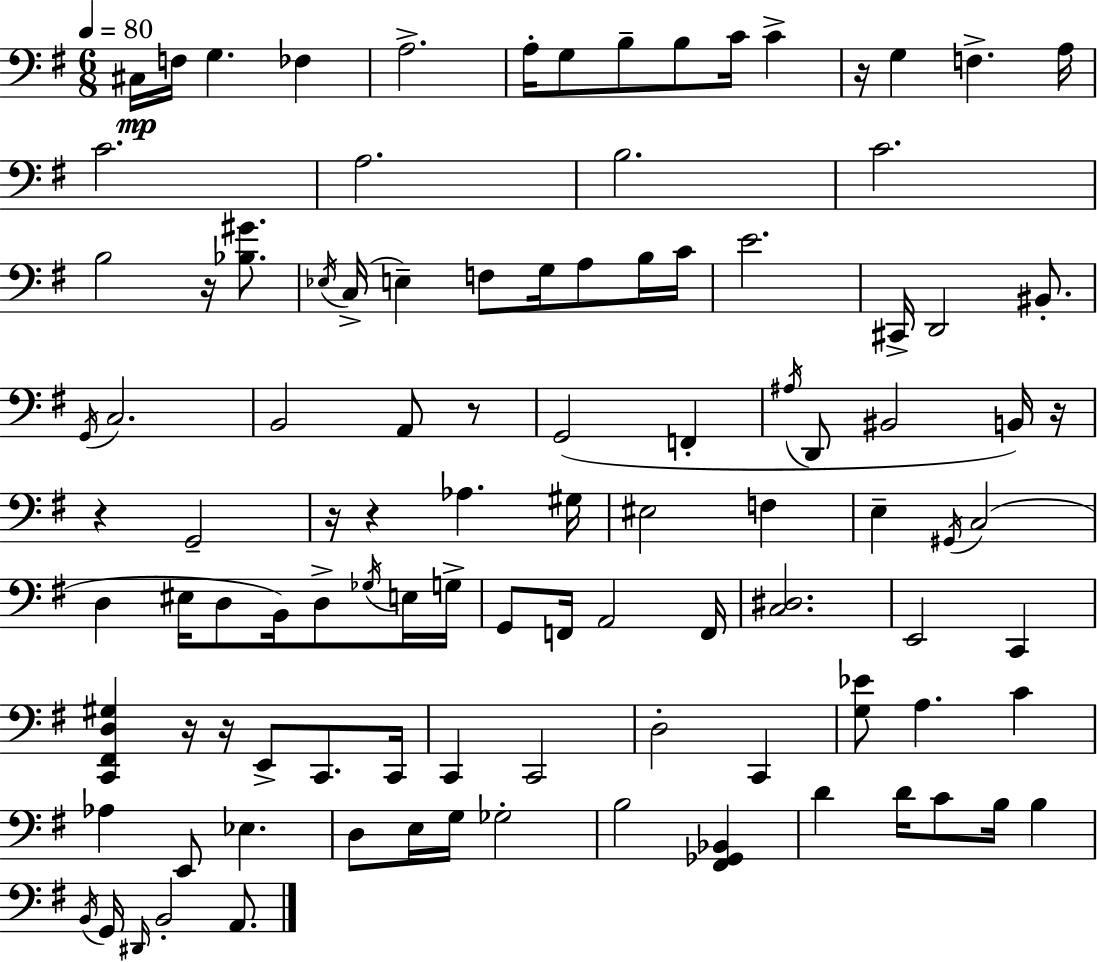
X:1
T:
M:6/8
L:1/8
Q:1/4=80
K:G clef=bass
!mp!^C,/2 =F,/2 G,3 _F,2 | !accent!A,6 | .A,/2 G, !tenuto!B, B, C/2 !accent!C2 | z/2 G,2 !accent!=F,3 A,/2 |
C6 | A,6 | B,6 | C6 |
B,4 z/2 [_B,^G]3/2 | {/_E,/2} (!accent!C,/2 !tenuto!=E,2) =F, G,/2 A, B,/2 C/2 | E6 | !accent!^C,,/2 D,,4 .^B,,3/2 |
{/G,,/2} C,6 | B,,4 A,, z | (G,,4 .=F,,2 | {/^A,/2} D,, ^B,,4 =B,,/2) z/2 |
z2 !tenuto!G,,4 | z/2 z2 _A,3 ^G,/2 | ^E,4 =F,2 | !tenuto!E,2 {/^G,,/2} (C,4 |
D,2 ^E,/2 D, B,,/2) !accent!D, {/_G,/2} =E,/2 !accent!=G,/2 | G,, =F,,/2 A,,4 =F,,/2 | [C,^D,]6 | E,,4 C,,2 |
[C,,F,,D,^G,]2 z/2 z/2 !accent!E,, C,,3/2 C,,/2 | C,,2 C,,4 | .D,4 C,,2 | [G,_E] A,3 C2 |
_A,2 E,, _E,3 | D, E,/2 G,/2 ._G,4 | B,4 [F,,_G,,_B,,]2 | D2 D/2 C B,/2 B,2 |
{/B,,/2} G,,/2 {^D,,/2} .B,,4 A,,3/2 |]